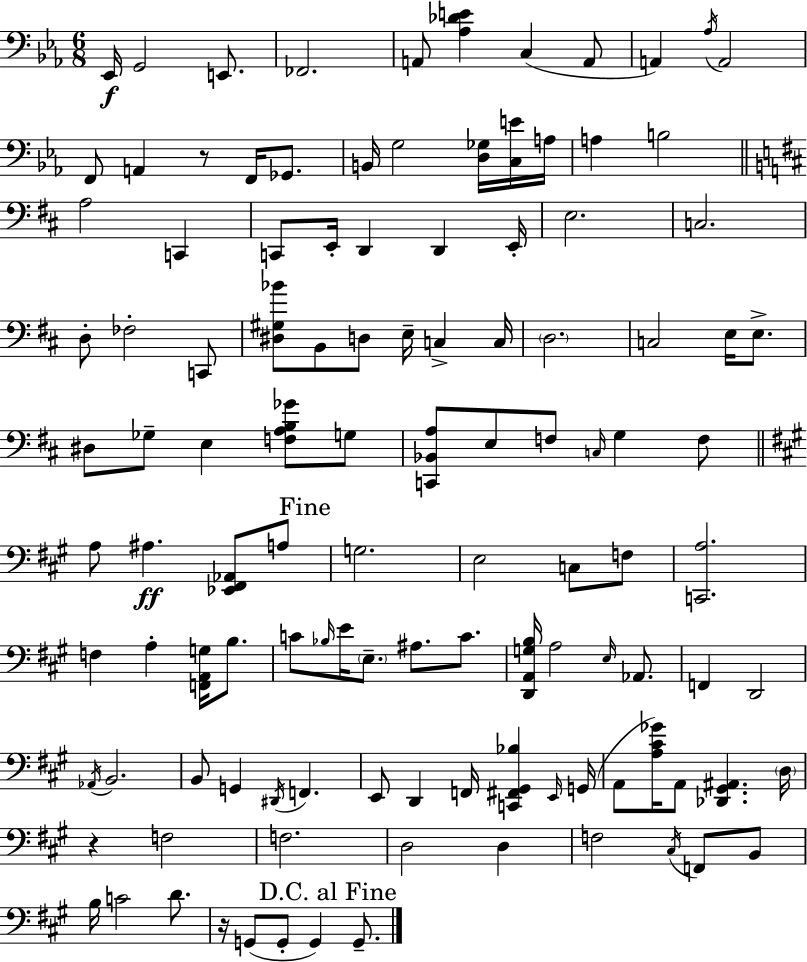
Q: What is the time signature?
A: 6/8